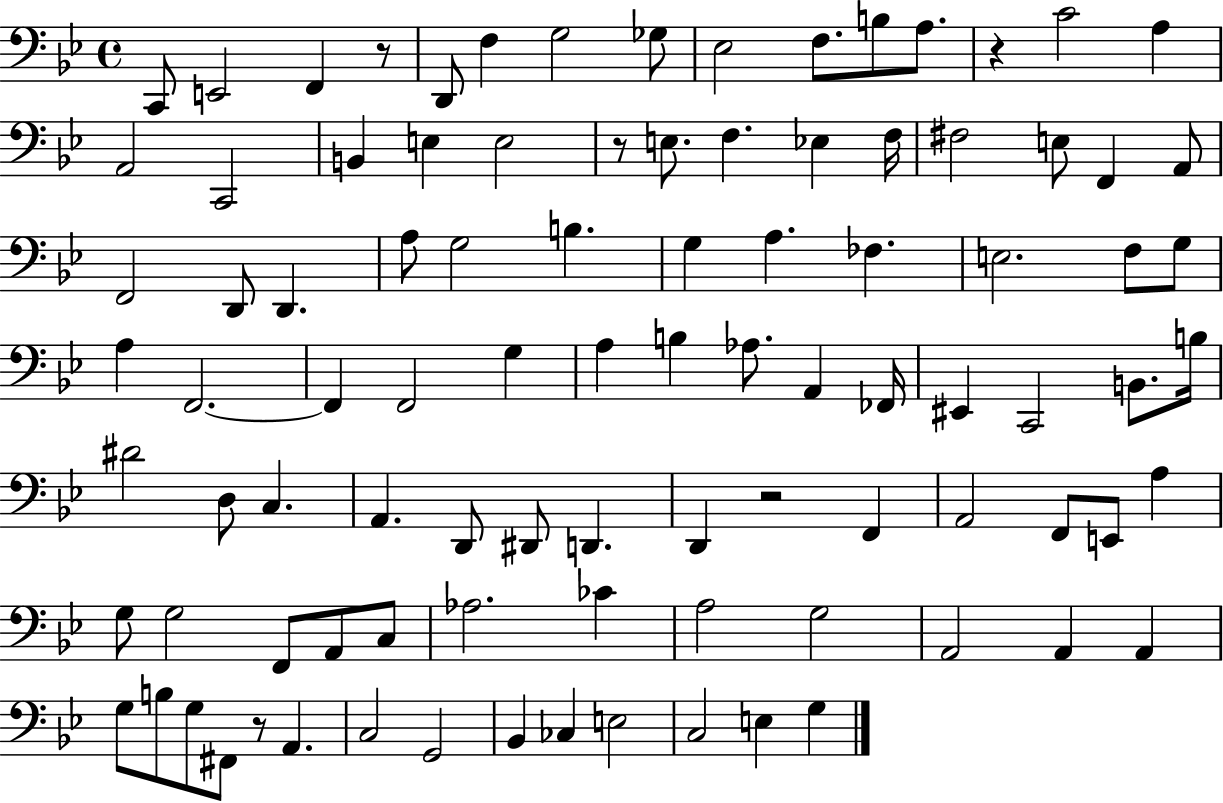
X:1
T:
M:C
L:1/8
K:Bb clef=bass
C,, =E,,4 F,,2 z | D,, F,2 G,4 _G, | E,4 F,3/2 =B, A,3/2 | z2 C4 A,2 |
A,,4 C,,4 | =B,,2 =E,2 =E,4 | z =E,3/2 F,3 _E,2 F,/2 | ^F,4 =E, =F,,2 A,, |
F,,4 D,, D,,3 | A, G,4 =B,3 | G,2 A,3 _F,3 | =E,6 F, G, |
A,2 F,,6- | F,,2 F,,4 G,2 | A,2 =B,2 _A,3/2 =A,,2 _F,,/2 | ^E,,2 C,,4 =B,,3/2 =B,/2 |
^D4 =D, C,3 | A,,3 D,, ^D,, =D,,3 | D,,2 z4 F,,2 | A,,4 F,, =E,, A,2 |
G, G,4 F,, A,, C, | _A,6 _C2 | A,4 G,4 | A,,4 A,,2 A,,2 |
G, =B, G, ^F,, z A,,3 | C,4 G,,4 | B,,2 _C,2 =E,4 | C,4 =E,2 G,2 |]